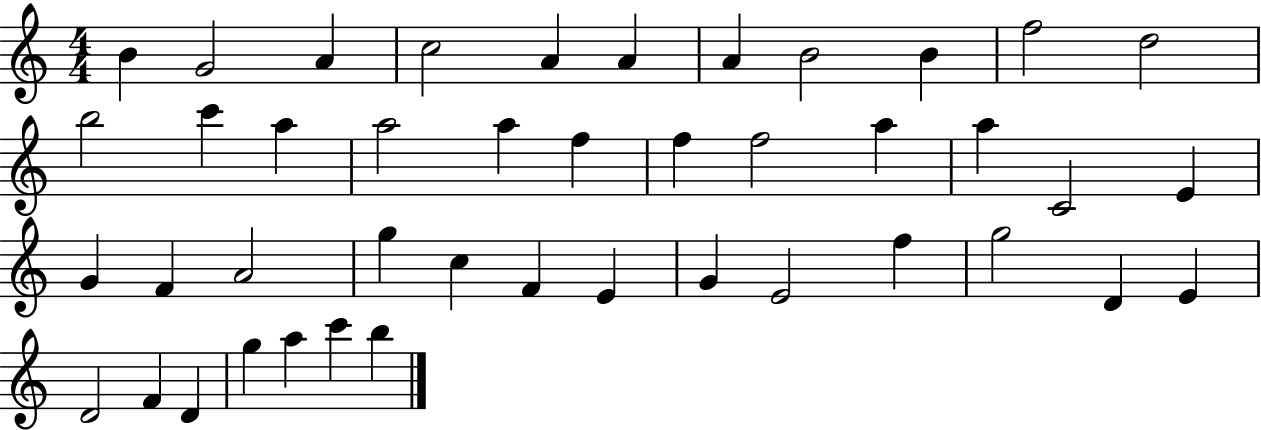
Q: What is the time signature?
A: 4/4